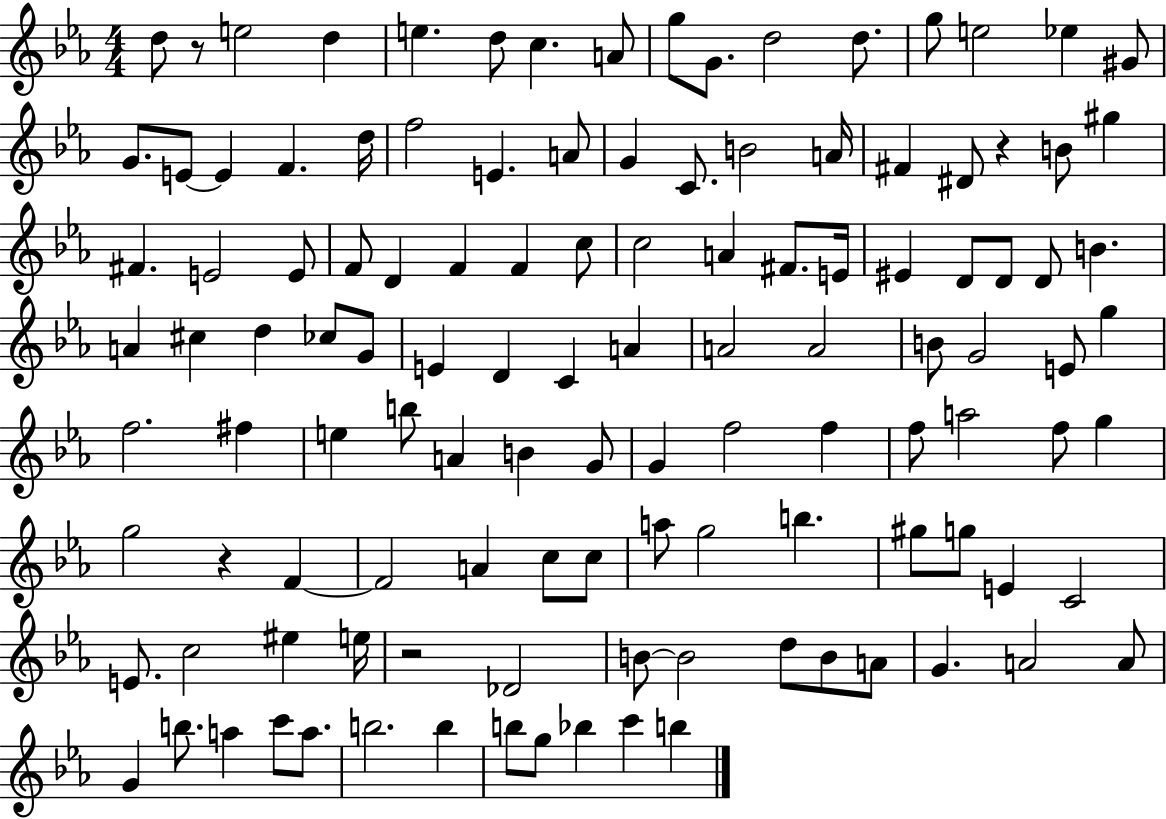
D5/e R/e E5/h D5/q E5/q. D5/e C5/q. A4/e G5/e G4/e. D5/h D5/e. G5/e E5/h Eb5/q G#4/e G4/e. E4/e E4/q F4/q. D5/s F5/h E4/q. A4/e G4/q C4/e. B4/h A4/s F#4/q D#4/e R/q B4/e G#5/q F#4/q. E4/h E4/e F4/e D4/q F4/q F4/q C5/e C5/h A4/q F#4/e. E4/s E#4/q D4/e D4/e D4/e B4/q. A4/q C#5/q D5/q Cb5/e G4/e E4/q D4/q C4/q A4/q A4/h A4/h B4/e G4/h E4/e G5/q F5/h. F#5/q E5/q B5/e A4/q B4/q G4/e G4/q F5/h F5/q F5/e A5/h F5/e G5/q G5/h R/q F4/q F4/h A4/q C5/e C5/e A5/e G5/h B5/q. G#5/e G5/e E4/q C4/h E4/e. C5/h E#5/q E5/s R/h Db4/h B4/e B4/h D5/e B4/e A4/e G4/q. A4/h A4/e G4/q B5/e. A5/q C6/e A5/e. B5/h. B5/q B5/e G5/e Bb5/q C6/q B5/q